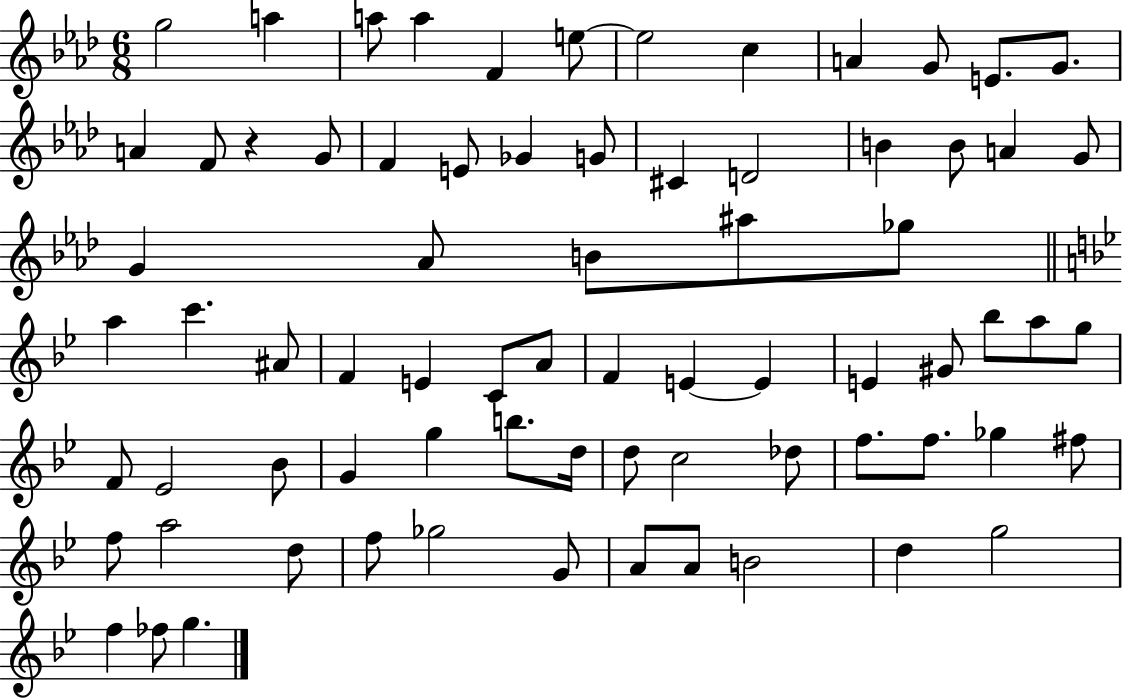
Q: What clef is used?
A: treble